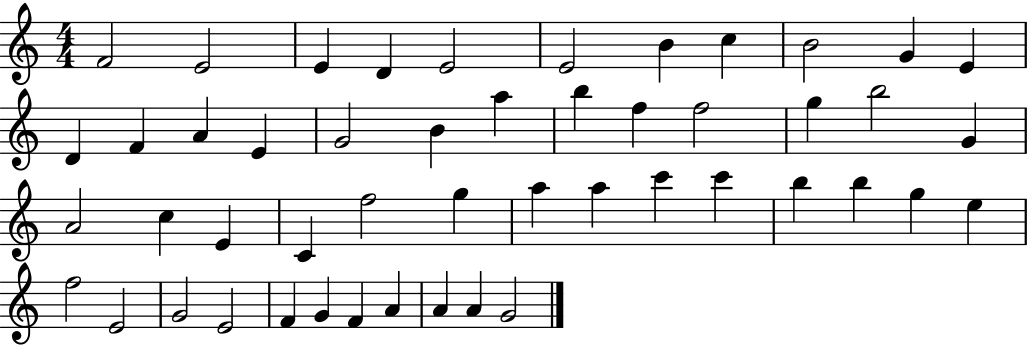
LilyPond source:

{
  \clef treble
  \numericTimeSignature
  \time 4/4
  \key c \major
  f'2 e'2 | e'4 d'4 e'2 | e'2 b'4 c''4 | b'2 g'4 e'4 | \break d'4 f'4 a'4 e'4 | g'2 b'4 a''4 | b''4 f''4 f''2 | g''4 b''2 g'4 | \break a'2 c''4 e'4 | c'4 f''2 g''4 | a''4 a''4 c'''4 c'''4 | b''4 b''4 g''4 e''4 | \break f''2 e'2 | g'2 e'2 | f'4 g'4 f'4 a'4 | a'4 a'4 g'2 | \break \bar "|."
}